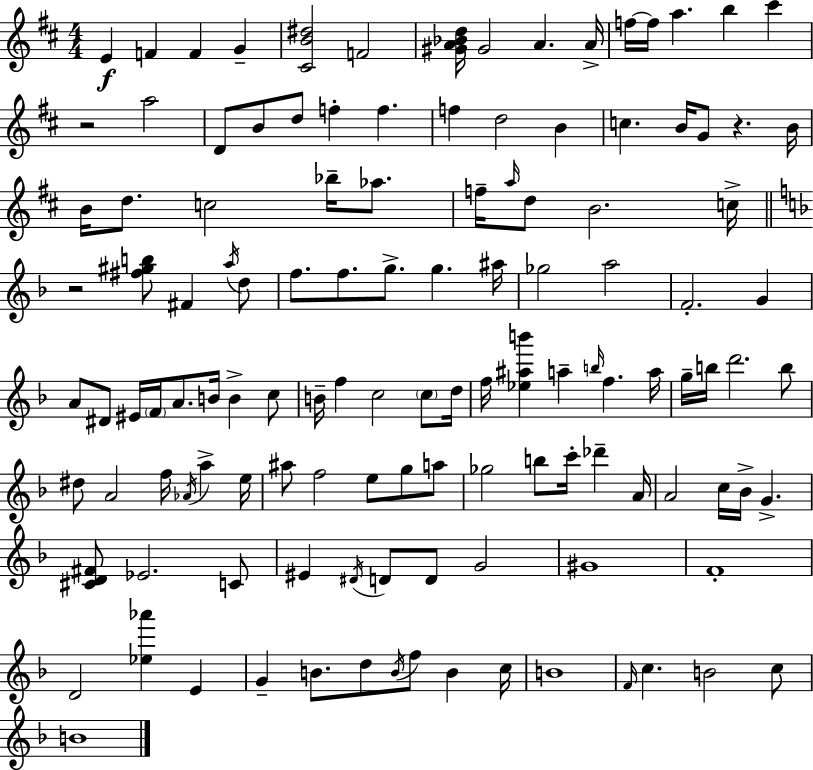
X:1
T:
M:4/4
L:1/8
K:D
!f!E2 =F2 =F2 !tenuto!G2 | [CB^d]4 =F4 | [^GA_Bd]/2 ^G4 A3 !accent!A/2 | =f/2- =f/2 a3 b2 c'2 |
z4 a4 | D B d .=f2 =f3 | =f2 d4 B2 | =c3 B/2 G z3 B/2 |
B/2 d3/2 =c4 !tenuto!_b/2 _a3/2 | !tenuto!=f/2 {a/2} d B6 !accent!=c/2 ||
K:F
z4 [^f^g=b] ^F2 {/a/2} d | f3/2 f3/2 !accent!g3/2 g3 ^a/2 | _g4 a4 | .F6 G2 |
A ^D ^E/2 F/2 A3/2 =B/2 !accent!=B2 c | !tenuto!=B/2 f2 c4 c d/2 | f/2 [_e^a=b']2 !tenuto!=a2 {=b/2} f3 =a/2 | !tenuto!g/2 =b/2 d'6 =b |
^d A4 f/2 {/_A/2} !accent!=a2 e/2 | ^a f4 e g =a | _g4 =b .c'/2 !tenuto!_d'2 A/2 | A4 c/2 !accent!B/2 !accent!G3 |
[^CD^F] _E6 =C | ^E2 {/^D/2} =D =D G4 | ^G8 | .F8 |
D4 [_e_a']2 =E2 | !tenuto!G2 =B3/2 d {/=B/2} f =B2 c/2 | =B8 | {F/2} c3 =B4 c |
=B8 |]